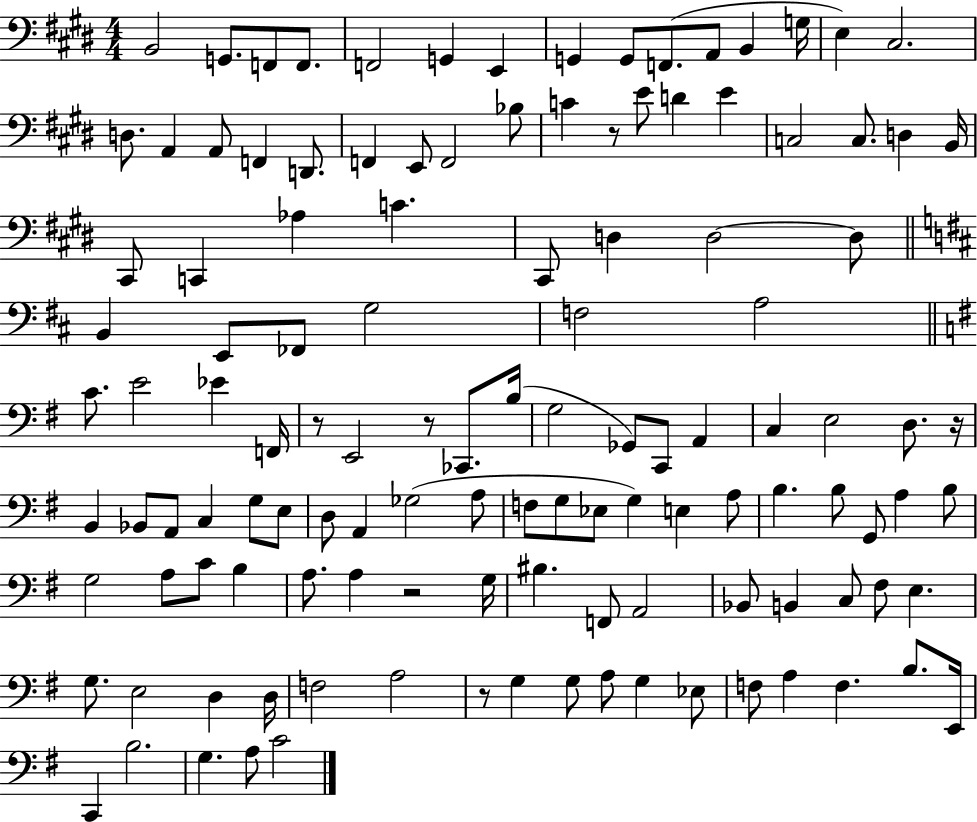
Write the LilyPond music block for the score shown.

{
  \clef bass
  \numericTimeSignature
  \time 4/4
  \key e \major
  b,2 g,8. f,8 f,8. | f,2 g,4 e,4 | g,4 g,8 f,8.( a,8 b,4 g16 | e4) cis2. | \break d8. a,4 a,8 f,4 d,8. | f,4 e,8 f,2 bes8 | c'4 r8 e'8 d'4 e'4 | c2 c8. d4 b,16 | \break cis,8 c,4 aes4 c'4. | cis,8 d4 d2~ d8 | \bar "||" \break \key b \minor b,4 e,8 fes,8 g2 | f2 a2 | \bar "||" \break \key g \major c'8. e'2 ees'4 f,16 | r8 e,2 r8 ces,8. b16( | g2 ges,8) c,8 a,4 | c4 e2 d8. r16 | \break b,4 bes,8 a,8 c4 g8 e8 | d8 a,4 ges2( a8 | f8 g8 ees8 g4) e4 a8 | b4. b8 g,8 a4 b8 | \break g2 a8 c'8 b4 | a8. a4 r2 g16 | bis4. f,8 a,2 | bes,8 b,4 c8 fis8 e4. | \break g8. e2 d4 d16 | f2 a2 | r8 g4 g8 a8 g4 ees8 | f8 a4 f4. b8. e,16 | \break c,4 b2. | g4. a8 c'2 | \bar "|."
}